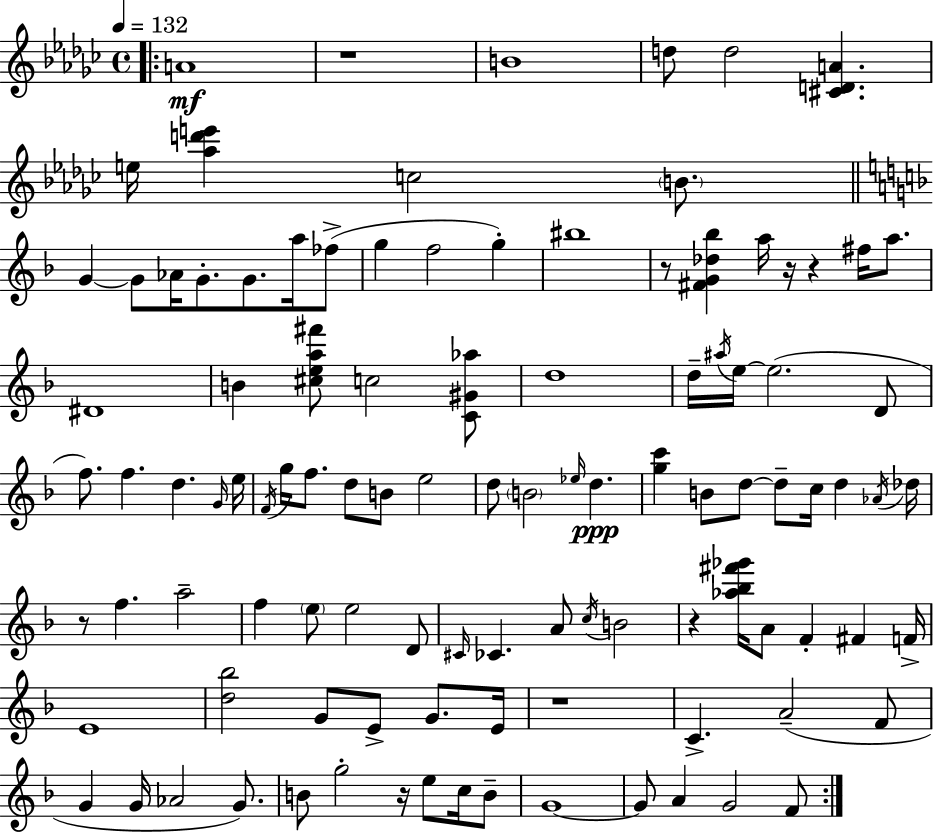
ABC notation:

X:1
T:
M:C
L:1/8
Q:1/4=132
K:Ebm
|: !mf!=A8 | z8 | =B8 | =d =d4 [^C=D=A]3 |
=e/2 [a=d'=e']2 =c4 =B3/2 ||
K:Dm
G2- G _A/2 .G3/2 G3/2 =a/2 (!accent!_f | g2 f4 .g2) | ^b8 | z [^FG_db]2 a/2 z/2 z2 ^f/2 a3/2 |
^D8 | =B2 [^cea^f'] =c4 [=C^G_a] | d8 | !tenuto!d/2 {/^a/2} e/2- (e6 D |
f3/2) f3 d3 {G/2} e/2 | {/F/2} g/2 f3/2 d =B e4 | d =B4 {_e/2} !ppp!d3 | [gc']2 =B d- !tenuto!d c/2 d2 {/_A/2} _d/2 |
z f3 !tenuto!a4 | f2 e e4 D | {^C/2} _C3 A {/=c/2} =B4 | z2 [_ab^f'_g']/2 =A .=F2 ^F2 !accent!=F/2 |
E8 | [db]4 G !accent!E G3/2 E/2 | z8 | !accent!C3 (!tenuto!A4 F |
G2 G/2 _A4 G3/2) | =B .g4 z/2 e c/2 !tenuto!=B | G8- | G A2 G4 F :|